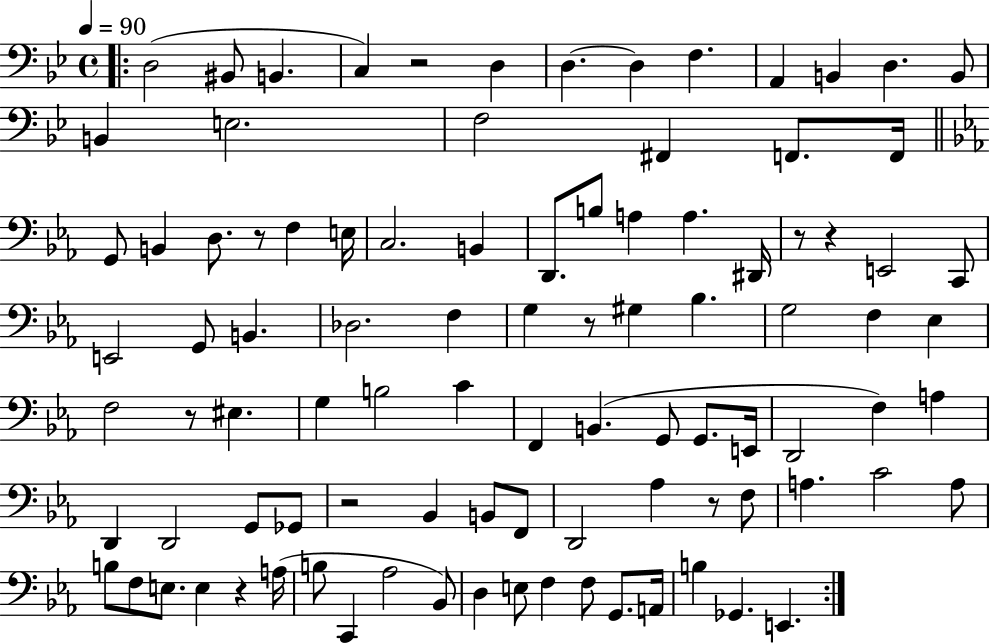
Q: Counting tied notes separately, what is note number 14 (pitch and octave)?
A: E3